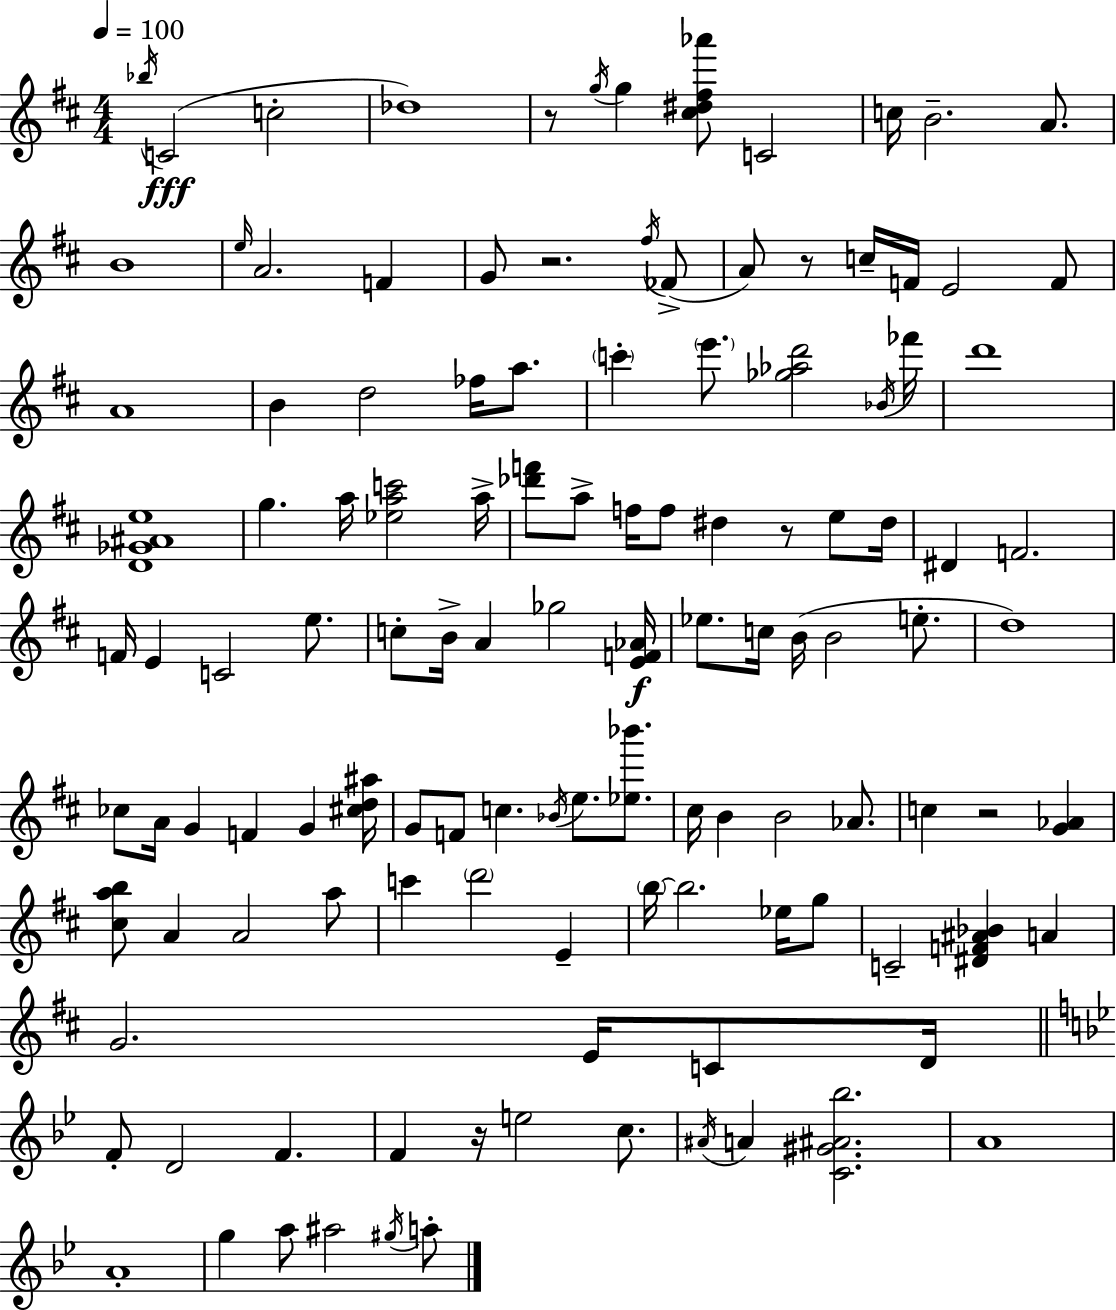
{Bb5/s} C4/h C5/h Db5/w R/e {G5/s} G5/q [C#5,D#5,F#5,Ab6]/e C4/h C5/s B4/h. A4/e. B4/w {E5/s} A4/h. F4/q G4/e R/h. {F#5/s} Fb4/e A4/e R/e C5/s F4/s E4/h F4/e A4/w B4/q D5/h Fb5/s A5/e. C6/q E6/e. [Gb5,Ab5,D6]/h {Bb4/s} Fb6/s D6/w [D4,Gb4,A#4,E5]/w G5/q. A5/s [Eb5,A5,C6]/h A5/s [Db6,F6]/e A5/e F5/s F5/e D#5/q R/e E5/e D#5/s D#4/q F4/h. F4/s E4/q C4/h E5/e. C5/e B4/s A4/q Gb5/h [E4,F4,Ab4]/s Eb5/e. C5/s B4/s B4/h E5/e. D5/w Cb5/e A4/s G4/q F4/q G4/q [C#5,D5,A#5]/s G4/e F4/e C5/q. {Bb4/s} E5/e. [Eb5,Bb6]/e. C#5/s B4/q B4/h Ab4/e. C5/q R/h [G4,Ab4]/q [C#5,A5,B5]/e A4/q A4/h A5/e C6/q D6/h E4/q B5/s B5/h. Eb5/s G5/e C4/h [D#4,F4,A#4,Bb4]/q A4/q G4/h. E4/s C4/e D4/s F4/e D4/h F4/q. F4/q R/s E5/h C5/e. {A#4/s} A4/q [C4,G#4,A#4,Bb5]/h. A4/w A4/w G5/q A5/e A#5/h {G#5/s} A5/e